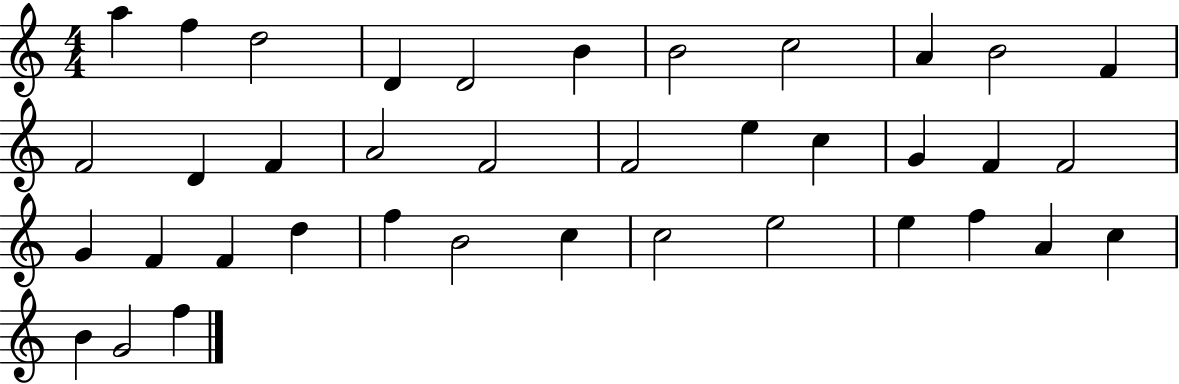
{
  \clef treble
  \numericTimeSignature
  \time 4/4
  \key c \major
  a''4 f''4 d''2 | d'4 d'2 b'4 | b'2 c''2 | a'4 b'2 f'4 | \break f'2 d'4 f'4 | a'2 f'2 | f'2 e''4 c''4 | g'4 f'4 f'2 | \break g'4 f'4 f'4 d''4 | f''4 b'2 c''4 | c''2 e''2 | e''4 f''4 a'4 c''4 | \break b'4 g'2 f''4 | \bar "|."
}